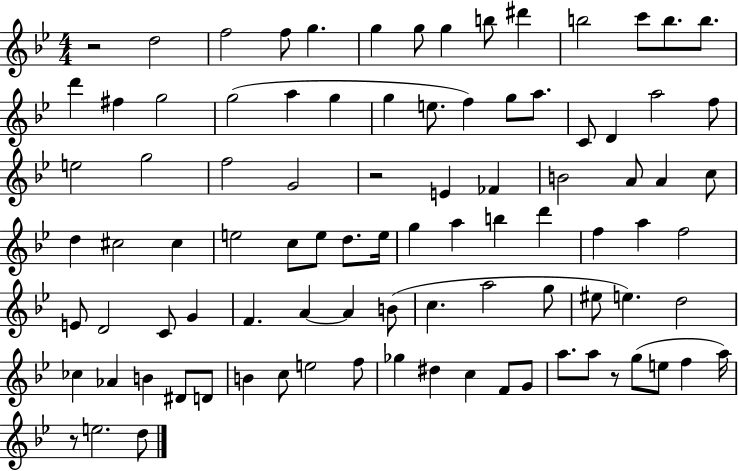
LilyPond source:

{
  \clef treble
  \numericTimeSignature
  \time 4/4
  \key bes \major
  r2 d''2 | f''2 f''8 g''4. | g''4 g''8 g''4 b''8 dis'''4 | b''2 c'''8 b''8. b''8. | \break d'''4 fis''4 g''2 | g''2( a''4 g''4 | g''4 e''8. f''4) g''8 a''8. | c'8 d'4 a''2 f''8 | \break e''2 g''2 | f''2 g'2 | r2 e'4 fes'4 | b'2 a'8 a'4 c''8 | \break d''4 cis''2 cis''4 | e''2 c''8 e''8 d''8. e''16 | g''4 a''4 b''4 d'''4 | f''4 a''4 f''2 | \break e'8 d'2 c'8 g'4 | f'4. a'4~ a'4 b'8( | c''4. a''2 g''8 | eis''8 e''4.) d''2 | \break ces''4 aes'4 b'4 dis'8 d'8 | b'4 c''8 e''2 f''8 | ges''4 dis''4 c''4 f'8 g'8 | a''8. a''8 r8 g''8( e''8 f''4 a''16) | \break r8 e''2. d''8 | \bar "|."
}